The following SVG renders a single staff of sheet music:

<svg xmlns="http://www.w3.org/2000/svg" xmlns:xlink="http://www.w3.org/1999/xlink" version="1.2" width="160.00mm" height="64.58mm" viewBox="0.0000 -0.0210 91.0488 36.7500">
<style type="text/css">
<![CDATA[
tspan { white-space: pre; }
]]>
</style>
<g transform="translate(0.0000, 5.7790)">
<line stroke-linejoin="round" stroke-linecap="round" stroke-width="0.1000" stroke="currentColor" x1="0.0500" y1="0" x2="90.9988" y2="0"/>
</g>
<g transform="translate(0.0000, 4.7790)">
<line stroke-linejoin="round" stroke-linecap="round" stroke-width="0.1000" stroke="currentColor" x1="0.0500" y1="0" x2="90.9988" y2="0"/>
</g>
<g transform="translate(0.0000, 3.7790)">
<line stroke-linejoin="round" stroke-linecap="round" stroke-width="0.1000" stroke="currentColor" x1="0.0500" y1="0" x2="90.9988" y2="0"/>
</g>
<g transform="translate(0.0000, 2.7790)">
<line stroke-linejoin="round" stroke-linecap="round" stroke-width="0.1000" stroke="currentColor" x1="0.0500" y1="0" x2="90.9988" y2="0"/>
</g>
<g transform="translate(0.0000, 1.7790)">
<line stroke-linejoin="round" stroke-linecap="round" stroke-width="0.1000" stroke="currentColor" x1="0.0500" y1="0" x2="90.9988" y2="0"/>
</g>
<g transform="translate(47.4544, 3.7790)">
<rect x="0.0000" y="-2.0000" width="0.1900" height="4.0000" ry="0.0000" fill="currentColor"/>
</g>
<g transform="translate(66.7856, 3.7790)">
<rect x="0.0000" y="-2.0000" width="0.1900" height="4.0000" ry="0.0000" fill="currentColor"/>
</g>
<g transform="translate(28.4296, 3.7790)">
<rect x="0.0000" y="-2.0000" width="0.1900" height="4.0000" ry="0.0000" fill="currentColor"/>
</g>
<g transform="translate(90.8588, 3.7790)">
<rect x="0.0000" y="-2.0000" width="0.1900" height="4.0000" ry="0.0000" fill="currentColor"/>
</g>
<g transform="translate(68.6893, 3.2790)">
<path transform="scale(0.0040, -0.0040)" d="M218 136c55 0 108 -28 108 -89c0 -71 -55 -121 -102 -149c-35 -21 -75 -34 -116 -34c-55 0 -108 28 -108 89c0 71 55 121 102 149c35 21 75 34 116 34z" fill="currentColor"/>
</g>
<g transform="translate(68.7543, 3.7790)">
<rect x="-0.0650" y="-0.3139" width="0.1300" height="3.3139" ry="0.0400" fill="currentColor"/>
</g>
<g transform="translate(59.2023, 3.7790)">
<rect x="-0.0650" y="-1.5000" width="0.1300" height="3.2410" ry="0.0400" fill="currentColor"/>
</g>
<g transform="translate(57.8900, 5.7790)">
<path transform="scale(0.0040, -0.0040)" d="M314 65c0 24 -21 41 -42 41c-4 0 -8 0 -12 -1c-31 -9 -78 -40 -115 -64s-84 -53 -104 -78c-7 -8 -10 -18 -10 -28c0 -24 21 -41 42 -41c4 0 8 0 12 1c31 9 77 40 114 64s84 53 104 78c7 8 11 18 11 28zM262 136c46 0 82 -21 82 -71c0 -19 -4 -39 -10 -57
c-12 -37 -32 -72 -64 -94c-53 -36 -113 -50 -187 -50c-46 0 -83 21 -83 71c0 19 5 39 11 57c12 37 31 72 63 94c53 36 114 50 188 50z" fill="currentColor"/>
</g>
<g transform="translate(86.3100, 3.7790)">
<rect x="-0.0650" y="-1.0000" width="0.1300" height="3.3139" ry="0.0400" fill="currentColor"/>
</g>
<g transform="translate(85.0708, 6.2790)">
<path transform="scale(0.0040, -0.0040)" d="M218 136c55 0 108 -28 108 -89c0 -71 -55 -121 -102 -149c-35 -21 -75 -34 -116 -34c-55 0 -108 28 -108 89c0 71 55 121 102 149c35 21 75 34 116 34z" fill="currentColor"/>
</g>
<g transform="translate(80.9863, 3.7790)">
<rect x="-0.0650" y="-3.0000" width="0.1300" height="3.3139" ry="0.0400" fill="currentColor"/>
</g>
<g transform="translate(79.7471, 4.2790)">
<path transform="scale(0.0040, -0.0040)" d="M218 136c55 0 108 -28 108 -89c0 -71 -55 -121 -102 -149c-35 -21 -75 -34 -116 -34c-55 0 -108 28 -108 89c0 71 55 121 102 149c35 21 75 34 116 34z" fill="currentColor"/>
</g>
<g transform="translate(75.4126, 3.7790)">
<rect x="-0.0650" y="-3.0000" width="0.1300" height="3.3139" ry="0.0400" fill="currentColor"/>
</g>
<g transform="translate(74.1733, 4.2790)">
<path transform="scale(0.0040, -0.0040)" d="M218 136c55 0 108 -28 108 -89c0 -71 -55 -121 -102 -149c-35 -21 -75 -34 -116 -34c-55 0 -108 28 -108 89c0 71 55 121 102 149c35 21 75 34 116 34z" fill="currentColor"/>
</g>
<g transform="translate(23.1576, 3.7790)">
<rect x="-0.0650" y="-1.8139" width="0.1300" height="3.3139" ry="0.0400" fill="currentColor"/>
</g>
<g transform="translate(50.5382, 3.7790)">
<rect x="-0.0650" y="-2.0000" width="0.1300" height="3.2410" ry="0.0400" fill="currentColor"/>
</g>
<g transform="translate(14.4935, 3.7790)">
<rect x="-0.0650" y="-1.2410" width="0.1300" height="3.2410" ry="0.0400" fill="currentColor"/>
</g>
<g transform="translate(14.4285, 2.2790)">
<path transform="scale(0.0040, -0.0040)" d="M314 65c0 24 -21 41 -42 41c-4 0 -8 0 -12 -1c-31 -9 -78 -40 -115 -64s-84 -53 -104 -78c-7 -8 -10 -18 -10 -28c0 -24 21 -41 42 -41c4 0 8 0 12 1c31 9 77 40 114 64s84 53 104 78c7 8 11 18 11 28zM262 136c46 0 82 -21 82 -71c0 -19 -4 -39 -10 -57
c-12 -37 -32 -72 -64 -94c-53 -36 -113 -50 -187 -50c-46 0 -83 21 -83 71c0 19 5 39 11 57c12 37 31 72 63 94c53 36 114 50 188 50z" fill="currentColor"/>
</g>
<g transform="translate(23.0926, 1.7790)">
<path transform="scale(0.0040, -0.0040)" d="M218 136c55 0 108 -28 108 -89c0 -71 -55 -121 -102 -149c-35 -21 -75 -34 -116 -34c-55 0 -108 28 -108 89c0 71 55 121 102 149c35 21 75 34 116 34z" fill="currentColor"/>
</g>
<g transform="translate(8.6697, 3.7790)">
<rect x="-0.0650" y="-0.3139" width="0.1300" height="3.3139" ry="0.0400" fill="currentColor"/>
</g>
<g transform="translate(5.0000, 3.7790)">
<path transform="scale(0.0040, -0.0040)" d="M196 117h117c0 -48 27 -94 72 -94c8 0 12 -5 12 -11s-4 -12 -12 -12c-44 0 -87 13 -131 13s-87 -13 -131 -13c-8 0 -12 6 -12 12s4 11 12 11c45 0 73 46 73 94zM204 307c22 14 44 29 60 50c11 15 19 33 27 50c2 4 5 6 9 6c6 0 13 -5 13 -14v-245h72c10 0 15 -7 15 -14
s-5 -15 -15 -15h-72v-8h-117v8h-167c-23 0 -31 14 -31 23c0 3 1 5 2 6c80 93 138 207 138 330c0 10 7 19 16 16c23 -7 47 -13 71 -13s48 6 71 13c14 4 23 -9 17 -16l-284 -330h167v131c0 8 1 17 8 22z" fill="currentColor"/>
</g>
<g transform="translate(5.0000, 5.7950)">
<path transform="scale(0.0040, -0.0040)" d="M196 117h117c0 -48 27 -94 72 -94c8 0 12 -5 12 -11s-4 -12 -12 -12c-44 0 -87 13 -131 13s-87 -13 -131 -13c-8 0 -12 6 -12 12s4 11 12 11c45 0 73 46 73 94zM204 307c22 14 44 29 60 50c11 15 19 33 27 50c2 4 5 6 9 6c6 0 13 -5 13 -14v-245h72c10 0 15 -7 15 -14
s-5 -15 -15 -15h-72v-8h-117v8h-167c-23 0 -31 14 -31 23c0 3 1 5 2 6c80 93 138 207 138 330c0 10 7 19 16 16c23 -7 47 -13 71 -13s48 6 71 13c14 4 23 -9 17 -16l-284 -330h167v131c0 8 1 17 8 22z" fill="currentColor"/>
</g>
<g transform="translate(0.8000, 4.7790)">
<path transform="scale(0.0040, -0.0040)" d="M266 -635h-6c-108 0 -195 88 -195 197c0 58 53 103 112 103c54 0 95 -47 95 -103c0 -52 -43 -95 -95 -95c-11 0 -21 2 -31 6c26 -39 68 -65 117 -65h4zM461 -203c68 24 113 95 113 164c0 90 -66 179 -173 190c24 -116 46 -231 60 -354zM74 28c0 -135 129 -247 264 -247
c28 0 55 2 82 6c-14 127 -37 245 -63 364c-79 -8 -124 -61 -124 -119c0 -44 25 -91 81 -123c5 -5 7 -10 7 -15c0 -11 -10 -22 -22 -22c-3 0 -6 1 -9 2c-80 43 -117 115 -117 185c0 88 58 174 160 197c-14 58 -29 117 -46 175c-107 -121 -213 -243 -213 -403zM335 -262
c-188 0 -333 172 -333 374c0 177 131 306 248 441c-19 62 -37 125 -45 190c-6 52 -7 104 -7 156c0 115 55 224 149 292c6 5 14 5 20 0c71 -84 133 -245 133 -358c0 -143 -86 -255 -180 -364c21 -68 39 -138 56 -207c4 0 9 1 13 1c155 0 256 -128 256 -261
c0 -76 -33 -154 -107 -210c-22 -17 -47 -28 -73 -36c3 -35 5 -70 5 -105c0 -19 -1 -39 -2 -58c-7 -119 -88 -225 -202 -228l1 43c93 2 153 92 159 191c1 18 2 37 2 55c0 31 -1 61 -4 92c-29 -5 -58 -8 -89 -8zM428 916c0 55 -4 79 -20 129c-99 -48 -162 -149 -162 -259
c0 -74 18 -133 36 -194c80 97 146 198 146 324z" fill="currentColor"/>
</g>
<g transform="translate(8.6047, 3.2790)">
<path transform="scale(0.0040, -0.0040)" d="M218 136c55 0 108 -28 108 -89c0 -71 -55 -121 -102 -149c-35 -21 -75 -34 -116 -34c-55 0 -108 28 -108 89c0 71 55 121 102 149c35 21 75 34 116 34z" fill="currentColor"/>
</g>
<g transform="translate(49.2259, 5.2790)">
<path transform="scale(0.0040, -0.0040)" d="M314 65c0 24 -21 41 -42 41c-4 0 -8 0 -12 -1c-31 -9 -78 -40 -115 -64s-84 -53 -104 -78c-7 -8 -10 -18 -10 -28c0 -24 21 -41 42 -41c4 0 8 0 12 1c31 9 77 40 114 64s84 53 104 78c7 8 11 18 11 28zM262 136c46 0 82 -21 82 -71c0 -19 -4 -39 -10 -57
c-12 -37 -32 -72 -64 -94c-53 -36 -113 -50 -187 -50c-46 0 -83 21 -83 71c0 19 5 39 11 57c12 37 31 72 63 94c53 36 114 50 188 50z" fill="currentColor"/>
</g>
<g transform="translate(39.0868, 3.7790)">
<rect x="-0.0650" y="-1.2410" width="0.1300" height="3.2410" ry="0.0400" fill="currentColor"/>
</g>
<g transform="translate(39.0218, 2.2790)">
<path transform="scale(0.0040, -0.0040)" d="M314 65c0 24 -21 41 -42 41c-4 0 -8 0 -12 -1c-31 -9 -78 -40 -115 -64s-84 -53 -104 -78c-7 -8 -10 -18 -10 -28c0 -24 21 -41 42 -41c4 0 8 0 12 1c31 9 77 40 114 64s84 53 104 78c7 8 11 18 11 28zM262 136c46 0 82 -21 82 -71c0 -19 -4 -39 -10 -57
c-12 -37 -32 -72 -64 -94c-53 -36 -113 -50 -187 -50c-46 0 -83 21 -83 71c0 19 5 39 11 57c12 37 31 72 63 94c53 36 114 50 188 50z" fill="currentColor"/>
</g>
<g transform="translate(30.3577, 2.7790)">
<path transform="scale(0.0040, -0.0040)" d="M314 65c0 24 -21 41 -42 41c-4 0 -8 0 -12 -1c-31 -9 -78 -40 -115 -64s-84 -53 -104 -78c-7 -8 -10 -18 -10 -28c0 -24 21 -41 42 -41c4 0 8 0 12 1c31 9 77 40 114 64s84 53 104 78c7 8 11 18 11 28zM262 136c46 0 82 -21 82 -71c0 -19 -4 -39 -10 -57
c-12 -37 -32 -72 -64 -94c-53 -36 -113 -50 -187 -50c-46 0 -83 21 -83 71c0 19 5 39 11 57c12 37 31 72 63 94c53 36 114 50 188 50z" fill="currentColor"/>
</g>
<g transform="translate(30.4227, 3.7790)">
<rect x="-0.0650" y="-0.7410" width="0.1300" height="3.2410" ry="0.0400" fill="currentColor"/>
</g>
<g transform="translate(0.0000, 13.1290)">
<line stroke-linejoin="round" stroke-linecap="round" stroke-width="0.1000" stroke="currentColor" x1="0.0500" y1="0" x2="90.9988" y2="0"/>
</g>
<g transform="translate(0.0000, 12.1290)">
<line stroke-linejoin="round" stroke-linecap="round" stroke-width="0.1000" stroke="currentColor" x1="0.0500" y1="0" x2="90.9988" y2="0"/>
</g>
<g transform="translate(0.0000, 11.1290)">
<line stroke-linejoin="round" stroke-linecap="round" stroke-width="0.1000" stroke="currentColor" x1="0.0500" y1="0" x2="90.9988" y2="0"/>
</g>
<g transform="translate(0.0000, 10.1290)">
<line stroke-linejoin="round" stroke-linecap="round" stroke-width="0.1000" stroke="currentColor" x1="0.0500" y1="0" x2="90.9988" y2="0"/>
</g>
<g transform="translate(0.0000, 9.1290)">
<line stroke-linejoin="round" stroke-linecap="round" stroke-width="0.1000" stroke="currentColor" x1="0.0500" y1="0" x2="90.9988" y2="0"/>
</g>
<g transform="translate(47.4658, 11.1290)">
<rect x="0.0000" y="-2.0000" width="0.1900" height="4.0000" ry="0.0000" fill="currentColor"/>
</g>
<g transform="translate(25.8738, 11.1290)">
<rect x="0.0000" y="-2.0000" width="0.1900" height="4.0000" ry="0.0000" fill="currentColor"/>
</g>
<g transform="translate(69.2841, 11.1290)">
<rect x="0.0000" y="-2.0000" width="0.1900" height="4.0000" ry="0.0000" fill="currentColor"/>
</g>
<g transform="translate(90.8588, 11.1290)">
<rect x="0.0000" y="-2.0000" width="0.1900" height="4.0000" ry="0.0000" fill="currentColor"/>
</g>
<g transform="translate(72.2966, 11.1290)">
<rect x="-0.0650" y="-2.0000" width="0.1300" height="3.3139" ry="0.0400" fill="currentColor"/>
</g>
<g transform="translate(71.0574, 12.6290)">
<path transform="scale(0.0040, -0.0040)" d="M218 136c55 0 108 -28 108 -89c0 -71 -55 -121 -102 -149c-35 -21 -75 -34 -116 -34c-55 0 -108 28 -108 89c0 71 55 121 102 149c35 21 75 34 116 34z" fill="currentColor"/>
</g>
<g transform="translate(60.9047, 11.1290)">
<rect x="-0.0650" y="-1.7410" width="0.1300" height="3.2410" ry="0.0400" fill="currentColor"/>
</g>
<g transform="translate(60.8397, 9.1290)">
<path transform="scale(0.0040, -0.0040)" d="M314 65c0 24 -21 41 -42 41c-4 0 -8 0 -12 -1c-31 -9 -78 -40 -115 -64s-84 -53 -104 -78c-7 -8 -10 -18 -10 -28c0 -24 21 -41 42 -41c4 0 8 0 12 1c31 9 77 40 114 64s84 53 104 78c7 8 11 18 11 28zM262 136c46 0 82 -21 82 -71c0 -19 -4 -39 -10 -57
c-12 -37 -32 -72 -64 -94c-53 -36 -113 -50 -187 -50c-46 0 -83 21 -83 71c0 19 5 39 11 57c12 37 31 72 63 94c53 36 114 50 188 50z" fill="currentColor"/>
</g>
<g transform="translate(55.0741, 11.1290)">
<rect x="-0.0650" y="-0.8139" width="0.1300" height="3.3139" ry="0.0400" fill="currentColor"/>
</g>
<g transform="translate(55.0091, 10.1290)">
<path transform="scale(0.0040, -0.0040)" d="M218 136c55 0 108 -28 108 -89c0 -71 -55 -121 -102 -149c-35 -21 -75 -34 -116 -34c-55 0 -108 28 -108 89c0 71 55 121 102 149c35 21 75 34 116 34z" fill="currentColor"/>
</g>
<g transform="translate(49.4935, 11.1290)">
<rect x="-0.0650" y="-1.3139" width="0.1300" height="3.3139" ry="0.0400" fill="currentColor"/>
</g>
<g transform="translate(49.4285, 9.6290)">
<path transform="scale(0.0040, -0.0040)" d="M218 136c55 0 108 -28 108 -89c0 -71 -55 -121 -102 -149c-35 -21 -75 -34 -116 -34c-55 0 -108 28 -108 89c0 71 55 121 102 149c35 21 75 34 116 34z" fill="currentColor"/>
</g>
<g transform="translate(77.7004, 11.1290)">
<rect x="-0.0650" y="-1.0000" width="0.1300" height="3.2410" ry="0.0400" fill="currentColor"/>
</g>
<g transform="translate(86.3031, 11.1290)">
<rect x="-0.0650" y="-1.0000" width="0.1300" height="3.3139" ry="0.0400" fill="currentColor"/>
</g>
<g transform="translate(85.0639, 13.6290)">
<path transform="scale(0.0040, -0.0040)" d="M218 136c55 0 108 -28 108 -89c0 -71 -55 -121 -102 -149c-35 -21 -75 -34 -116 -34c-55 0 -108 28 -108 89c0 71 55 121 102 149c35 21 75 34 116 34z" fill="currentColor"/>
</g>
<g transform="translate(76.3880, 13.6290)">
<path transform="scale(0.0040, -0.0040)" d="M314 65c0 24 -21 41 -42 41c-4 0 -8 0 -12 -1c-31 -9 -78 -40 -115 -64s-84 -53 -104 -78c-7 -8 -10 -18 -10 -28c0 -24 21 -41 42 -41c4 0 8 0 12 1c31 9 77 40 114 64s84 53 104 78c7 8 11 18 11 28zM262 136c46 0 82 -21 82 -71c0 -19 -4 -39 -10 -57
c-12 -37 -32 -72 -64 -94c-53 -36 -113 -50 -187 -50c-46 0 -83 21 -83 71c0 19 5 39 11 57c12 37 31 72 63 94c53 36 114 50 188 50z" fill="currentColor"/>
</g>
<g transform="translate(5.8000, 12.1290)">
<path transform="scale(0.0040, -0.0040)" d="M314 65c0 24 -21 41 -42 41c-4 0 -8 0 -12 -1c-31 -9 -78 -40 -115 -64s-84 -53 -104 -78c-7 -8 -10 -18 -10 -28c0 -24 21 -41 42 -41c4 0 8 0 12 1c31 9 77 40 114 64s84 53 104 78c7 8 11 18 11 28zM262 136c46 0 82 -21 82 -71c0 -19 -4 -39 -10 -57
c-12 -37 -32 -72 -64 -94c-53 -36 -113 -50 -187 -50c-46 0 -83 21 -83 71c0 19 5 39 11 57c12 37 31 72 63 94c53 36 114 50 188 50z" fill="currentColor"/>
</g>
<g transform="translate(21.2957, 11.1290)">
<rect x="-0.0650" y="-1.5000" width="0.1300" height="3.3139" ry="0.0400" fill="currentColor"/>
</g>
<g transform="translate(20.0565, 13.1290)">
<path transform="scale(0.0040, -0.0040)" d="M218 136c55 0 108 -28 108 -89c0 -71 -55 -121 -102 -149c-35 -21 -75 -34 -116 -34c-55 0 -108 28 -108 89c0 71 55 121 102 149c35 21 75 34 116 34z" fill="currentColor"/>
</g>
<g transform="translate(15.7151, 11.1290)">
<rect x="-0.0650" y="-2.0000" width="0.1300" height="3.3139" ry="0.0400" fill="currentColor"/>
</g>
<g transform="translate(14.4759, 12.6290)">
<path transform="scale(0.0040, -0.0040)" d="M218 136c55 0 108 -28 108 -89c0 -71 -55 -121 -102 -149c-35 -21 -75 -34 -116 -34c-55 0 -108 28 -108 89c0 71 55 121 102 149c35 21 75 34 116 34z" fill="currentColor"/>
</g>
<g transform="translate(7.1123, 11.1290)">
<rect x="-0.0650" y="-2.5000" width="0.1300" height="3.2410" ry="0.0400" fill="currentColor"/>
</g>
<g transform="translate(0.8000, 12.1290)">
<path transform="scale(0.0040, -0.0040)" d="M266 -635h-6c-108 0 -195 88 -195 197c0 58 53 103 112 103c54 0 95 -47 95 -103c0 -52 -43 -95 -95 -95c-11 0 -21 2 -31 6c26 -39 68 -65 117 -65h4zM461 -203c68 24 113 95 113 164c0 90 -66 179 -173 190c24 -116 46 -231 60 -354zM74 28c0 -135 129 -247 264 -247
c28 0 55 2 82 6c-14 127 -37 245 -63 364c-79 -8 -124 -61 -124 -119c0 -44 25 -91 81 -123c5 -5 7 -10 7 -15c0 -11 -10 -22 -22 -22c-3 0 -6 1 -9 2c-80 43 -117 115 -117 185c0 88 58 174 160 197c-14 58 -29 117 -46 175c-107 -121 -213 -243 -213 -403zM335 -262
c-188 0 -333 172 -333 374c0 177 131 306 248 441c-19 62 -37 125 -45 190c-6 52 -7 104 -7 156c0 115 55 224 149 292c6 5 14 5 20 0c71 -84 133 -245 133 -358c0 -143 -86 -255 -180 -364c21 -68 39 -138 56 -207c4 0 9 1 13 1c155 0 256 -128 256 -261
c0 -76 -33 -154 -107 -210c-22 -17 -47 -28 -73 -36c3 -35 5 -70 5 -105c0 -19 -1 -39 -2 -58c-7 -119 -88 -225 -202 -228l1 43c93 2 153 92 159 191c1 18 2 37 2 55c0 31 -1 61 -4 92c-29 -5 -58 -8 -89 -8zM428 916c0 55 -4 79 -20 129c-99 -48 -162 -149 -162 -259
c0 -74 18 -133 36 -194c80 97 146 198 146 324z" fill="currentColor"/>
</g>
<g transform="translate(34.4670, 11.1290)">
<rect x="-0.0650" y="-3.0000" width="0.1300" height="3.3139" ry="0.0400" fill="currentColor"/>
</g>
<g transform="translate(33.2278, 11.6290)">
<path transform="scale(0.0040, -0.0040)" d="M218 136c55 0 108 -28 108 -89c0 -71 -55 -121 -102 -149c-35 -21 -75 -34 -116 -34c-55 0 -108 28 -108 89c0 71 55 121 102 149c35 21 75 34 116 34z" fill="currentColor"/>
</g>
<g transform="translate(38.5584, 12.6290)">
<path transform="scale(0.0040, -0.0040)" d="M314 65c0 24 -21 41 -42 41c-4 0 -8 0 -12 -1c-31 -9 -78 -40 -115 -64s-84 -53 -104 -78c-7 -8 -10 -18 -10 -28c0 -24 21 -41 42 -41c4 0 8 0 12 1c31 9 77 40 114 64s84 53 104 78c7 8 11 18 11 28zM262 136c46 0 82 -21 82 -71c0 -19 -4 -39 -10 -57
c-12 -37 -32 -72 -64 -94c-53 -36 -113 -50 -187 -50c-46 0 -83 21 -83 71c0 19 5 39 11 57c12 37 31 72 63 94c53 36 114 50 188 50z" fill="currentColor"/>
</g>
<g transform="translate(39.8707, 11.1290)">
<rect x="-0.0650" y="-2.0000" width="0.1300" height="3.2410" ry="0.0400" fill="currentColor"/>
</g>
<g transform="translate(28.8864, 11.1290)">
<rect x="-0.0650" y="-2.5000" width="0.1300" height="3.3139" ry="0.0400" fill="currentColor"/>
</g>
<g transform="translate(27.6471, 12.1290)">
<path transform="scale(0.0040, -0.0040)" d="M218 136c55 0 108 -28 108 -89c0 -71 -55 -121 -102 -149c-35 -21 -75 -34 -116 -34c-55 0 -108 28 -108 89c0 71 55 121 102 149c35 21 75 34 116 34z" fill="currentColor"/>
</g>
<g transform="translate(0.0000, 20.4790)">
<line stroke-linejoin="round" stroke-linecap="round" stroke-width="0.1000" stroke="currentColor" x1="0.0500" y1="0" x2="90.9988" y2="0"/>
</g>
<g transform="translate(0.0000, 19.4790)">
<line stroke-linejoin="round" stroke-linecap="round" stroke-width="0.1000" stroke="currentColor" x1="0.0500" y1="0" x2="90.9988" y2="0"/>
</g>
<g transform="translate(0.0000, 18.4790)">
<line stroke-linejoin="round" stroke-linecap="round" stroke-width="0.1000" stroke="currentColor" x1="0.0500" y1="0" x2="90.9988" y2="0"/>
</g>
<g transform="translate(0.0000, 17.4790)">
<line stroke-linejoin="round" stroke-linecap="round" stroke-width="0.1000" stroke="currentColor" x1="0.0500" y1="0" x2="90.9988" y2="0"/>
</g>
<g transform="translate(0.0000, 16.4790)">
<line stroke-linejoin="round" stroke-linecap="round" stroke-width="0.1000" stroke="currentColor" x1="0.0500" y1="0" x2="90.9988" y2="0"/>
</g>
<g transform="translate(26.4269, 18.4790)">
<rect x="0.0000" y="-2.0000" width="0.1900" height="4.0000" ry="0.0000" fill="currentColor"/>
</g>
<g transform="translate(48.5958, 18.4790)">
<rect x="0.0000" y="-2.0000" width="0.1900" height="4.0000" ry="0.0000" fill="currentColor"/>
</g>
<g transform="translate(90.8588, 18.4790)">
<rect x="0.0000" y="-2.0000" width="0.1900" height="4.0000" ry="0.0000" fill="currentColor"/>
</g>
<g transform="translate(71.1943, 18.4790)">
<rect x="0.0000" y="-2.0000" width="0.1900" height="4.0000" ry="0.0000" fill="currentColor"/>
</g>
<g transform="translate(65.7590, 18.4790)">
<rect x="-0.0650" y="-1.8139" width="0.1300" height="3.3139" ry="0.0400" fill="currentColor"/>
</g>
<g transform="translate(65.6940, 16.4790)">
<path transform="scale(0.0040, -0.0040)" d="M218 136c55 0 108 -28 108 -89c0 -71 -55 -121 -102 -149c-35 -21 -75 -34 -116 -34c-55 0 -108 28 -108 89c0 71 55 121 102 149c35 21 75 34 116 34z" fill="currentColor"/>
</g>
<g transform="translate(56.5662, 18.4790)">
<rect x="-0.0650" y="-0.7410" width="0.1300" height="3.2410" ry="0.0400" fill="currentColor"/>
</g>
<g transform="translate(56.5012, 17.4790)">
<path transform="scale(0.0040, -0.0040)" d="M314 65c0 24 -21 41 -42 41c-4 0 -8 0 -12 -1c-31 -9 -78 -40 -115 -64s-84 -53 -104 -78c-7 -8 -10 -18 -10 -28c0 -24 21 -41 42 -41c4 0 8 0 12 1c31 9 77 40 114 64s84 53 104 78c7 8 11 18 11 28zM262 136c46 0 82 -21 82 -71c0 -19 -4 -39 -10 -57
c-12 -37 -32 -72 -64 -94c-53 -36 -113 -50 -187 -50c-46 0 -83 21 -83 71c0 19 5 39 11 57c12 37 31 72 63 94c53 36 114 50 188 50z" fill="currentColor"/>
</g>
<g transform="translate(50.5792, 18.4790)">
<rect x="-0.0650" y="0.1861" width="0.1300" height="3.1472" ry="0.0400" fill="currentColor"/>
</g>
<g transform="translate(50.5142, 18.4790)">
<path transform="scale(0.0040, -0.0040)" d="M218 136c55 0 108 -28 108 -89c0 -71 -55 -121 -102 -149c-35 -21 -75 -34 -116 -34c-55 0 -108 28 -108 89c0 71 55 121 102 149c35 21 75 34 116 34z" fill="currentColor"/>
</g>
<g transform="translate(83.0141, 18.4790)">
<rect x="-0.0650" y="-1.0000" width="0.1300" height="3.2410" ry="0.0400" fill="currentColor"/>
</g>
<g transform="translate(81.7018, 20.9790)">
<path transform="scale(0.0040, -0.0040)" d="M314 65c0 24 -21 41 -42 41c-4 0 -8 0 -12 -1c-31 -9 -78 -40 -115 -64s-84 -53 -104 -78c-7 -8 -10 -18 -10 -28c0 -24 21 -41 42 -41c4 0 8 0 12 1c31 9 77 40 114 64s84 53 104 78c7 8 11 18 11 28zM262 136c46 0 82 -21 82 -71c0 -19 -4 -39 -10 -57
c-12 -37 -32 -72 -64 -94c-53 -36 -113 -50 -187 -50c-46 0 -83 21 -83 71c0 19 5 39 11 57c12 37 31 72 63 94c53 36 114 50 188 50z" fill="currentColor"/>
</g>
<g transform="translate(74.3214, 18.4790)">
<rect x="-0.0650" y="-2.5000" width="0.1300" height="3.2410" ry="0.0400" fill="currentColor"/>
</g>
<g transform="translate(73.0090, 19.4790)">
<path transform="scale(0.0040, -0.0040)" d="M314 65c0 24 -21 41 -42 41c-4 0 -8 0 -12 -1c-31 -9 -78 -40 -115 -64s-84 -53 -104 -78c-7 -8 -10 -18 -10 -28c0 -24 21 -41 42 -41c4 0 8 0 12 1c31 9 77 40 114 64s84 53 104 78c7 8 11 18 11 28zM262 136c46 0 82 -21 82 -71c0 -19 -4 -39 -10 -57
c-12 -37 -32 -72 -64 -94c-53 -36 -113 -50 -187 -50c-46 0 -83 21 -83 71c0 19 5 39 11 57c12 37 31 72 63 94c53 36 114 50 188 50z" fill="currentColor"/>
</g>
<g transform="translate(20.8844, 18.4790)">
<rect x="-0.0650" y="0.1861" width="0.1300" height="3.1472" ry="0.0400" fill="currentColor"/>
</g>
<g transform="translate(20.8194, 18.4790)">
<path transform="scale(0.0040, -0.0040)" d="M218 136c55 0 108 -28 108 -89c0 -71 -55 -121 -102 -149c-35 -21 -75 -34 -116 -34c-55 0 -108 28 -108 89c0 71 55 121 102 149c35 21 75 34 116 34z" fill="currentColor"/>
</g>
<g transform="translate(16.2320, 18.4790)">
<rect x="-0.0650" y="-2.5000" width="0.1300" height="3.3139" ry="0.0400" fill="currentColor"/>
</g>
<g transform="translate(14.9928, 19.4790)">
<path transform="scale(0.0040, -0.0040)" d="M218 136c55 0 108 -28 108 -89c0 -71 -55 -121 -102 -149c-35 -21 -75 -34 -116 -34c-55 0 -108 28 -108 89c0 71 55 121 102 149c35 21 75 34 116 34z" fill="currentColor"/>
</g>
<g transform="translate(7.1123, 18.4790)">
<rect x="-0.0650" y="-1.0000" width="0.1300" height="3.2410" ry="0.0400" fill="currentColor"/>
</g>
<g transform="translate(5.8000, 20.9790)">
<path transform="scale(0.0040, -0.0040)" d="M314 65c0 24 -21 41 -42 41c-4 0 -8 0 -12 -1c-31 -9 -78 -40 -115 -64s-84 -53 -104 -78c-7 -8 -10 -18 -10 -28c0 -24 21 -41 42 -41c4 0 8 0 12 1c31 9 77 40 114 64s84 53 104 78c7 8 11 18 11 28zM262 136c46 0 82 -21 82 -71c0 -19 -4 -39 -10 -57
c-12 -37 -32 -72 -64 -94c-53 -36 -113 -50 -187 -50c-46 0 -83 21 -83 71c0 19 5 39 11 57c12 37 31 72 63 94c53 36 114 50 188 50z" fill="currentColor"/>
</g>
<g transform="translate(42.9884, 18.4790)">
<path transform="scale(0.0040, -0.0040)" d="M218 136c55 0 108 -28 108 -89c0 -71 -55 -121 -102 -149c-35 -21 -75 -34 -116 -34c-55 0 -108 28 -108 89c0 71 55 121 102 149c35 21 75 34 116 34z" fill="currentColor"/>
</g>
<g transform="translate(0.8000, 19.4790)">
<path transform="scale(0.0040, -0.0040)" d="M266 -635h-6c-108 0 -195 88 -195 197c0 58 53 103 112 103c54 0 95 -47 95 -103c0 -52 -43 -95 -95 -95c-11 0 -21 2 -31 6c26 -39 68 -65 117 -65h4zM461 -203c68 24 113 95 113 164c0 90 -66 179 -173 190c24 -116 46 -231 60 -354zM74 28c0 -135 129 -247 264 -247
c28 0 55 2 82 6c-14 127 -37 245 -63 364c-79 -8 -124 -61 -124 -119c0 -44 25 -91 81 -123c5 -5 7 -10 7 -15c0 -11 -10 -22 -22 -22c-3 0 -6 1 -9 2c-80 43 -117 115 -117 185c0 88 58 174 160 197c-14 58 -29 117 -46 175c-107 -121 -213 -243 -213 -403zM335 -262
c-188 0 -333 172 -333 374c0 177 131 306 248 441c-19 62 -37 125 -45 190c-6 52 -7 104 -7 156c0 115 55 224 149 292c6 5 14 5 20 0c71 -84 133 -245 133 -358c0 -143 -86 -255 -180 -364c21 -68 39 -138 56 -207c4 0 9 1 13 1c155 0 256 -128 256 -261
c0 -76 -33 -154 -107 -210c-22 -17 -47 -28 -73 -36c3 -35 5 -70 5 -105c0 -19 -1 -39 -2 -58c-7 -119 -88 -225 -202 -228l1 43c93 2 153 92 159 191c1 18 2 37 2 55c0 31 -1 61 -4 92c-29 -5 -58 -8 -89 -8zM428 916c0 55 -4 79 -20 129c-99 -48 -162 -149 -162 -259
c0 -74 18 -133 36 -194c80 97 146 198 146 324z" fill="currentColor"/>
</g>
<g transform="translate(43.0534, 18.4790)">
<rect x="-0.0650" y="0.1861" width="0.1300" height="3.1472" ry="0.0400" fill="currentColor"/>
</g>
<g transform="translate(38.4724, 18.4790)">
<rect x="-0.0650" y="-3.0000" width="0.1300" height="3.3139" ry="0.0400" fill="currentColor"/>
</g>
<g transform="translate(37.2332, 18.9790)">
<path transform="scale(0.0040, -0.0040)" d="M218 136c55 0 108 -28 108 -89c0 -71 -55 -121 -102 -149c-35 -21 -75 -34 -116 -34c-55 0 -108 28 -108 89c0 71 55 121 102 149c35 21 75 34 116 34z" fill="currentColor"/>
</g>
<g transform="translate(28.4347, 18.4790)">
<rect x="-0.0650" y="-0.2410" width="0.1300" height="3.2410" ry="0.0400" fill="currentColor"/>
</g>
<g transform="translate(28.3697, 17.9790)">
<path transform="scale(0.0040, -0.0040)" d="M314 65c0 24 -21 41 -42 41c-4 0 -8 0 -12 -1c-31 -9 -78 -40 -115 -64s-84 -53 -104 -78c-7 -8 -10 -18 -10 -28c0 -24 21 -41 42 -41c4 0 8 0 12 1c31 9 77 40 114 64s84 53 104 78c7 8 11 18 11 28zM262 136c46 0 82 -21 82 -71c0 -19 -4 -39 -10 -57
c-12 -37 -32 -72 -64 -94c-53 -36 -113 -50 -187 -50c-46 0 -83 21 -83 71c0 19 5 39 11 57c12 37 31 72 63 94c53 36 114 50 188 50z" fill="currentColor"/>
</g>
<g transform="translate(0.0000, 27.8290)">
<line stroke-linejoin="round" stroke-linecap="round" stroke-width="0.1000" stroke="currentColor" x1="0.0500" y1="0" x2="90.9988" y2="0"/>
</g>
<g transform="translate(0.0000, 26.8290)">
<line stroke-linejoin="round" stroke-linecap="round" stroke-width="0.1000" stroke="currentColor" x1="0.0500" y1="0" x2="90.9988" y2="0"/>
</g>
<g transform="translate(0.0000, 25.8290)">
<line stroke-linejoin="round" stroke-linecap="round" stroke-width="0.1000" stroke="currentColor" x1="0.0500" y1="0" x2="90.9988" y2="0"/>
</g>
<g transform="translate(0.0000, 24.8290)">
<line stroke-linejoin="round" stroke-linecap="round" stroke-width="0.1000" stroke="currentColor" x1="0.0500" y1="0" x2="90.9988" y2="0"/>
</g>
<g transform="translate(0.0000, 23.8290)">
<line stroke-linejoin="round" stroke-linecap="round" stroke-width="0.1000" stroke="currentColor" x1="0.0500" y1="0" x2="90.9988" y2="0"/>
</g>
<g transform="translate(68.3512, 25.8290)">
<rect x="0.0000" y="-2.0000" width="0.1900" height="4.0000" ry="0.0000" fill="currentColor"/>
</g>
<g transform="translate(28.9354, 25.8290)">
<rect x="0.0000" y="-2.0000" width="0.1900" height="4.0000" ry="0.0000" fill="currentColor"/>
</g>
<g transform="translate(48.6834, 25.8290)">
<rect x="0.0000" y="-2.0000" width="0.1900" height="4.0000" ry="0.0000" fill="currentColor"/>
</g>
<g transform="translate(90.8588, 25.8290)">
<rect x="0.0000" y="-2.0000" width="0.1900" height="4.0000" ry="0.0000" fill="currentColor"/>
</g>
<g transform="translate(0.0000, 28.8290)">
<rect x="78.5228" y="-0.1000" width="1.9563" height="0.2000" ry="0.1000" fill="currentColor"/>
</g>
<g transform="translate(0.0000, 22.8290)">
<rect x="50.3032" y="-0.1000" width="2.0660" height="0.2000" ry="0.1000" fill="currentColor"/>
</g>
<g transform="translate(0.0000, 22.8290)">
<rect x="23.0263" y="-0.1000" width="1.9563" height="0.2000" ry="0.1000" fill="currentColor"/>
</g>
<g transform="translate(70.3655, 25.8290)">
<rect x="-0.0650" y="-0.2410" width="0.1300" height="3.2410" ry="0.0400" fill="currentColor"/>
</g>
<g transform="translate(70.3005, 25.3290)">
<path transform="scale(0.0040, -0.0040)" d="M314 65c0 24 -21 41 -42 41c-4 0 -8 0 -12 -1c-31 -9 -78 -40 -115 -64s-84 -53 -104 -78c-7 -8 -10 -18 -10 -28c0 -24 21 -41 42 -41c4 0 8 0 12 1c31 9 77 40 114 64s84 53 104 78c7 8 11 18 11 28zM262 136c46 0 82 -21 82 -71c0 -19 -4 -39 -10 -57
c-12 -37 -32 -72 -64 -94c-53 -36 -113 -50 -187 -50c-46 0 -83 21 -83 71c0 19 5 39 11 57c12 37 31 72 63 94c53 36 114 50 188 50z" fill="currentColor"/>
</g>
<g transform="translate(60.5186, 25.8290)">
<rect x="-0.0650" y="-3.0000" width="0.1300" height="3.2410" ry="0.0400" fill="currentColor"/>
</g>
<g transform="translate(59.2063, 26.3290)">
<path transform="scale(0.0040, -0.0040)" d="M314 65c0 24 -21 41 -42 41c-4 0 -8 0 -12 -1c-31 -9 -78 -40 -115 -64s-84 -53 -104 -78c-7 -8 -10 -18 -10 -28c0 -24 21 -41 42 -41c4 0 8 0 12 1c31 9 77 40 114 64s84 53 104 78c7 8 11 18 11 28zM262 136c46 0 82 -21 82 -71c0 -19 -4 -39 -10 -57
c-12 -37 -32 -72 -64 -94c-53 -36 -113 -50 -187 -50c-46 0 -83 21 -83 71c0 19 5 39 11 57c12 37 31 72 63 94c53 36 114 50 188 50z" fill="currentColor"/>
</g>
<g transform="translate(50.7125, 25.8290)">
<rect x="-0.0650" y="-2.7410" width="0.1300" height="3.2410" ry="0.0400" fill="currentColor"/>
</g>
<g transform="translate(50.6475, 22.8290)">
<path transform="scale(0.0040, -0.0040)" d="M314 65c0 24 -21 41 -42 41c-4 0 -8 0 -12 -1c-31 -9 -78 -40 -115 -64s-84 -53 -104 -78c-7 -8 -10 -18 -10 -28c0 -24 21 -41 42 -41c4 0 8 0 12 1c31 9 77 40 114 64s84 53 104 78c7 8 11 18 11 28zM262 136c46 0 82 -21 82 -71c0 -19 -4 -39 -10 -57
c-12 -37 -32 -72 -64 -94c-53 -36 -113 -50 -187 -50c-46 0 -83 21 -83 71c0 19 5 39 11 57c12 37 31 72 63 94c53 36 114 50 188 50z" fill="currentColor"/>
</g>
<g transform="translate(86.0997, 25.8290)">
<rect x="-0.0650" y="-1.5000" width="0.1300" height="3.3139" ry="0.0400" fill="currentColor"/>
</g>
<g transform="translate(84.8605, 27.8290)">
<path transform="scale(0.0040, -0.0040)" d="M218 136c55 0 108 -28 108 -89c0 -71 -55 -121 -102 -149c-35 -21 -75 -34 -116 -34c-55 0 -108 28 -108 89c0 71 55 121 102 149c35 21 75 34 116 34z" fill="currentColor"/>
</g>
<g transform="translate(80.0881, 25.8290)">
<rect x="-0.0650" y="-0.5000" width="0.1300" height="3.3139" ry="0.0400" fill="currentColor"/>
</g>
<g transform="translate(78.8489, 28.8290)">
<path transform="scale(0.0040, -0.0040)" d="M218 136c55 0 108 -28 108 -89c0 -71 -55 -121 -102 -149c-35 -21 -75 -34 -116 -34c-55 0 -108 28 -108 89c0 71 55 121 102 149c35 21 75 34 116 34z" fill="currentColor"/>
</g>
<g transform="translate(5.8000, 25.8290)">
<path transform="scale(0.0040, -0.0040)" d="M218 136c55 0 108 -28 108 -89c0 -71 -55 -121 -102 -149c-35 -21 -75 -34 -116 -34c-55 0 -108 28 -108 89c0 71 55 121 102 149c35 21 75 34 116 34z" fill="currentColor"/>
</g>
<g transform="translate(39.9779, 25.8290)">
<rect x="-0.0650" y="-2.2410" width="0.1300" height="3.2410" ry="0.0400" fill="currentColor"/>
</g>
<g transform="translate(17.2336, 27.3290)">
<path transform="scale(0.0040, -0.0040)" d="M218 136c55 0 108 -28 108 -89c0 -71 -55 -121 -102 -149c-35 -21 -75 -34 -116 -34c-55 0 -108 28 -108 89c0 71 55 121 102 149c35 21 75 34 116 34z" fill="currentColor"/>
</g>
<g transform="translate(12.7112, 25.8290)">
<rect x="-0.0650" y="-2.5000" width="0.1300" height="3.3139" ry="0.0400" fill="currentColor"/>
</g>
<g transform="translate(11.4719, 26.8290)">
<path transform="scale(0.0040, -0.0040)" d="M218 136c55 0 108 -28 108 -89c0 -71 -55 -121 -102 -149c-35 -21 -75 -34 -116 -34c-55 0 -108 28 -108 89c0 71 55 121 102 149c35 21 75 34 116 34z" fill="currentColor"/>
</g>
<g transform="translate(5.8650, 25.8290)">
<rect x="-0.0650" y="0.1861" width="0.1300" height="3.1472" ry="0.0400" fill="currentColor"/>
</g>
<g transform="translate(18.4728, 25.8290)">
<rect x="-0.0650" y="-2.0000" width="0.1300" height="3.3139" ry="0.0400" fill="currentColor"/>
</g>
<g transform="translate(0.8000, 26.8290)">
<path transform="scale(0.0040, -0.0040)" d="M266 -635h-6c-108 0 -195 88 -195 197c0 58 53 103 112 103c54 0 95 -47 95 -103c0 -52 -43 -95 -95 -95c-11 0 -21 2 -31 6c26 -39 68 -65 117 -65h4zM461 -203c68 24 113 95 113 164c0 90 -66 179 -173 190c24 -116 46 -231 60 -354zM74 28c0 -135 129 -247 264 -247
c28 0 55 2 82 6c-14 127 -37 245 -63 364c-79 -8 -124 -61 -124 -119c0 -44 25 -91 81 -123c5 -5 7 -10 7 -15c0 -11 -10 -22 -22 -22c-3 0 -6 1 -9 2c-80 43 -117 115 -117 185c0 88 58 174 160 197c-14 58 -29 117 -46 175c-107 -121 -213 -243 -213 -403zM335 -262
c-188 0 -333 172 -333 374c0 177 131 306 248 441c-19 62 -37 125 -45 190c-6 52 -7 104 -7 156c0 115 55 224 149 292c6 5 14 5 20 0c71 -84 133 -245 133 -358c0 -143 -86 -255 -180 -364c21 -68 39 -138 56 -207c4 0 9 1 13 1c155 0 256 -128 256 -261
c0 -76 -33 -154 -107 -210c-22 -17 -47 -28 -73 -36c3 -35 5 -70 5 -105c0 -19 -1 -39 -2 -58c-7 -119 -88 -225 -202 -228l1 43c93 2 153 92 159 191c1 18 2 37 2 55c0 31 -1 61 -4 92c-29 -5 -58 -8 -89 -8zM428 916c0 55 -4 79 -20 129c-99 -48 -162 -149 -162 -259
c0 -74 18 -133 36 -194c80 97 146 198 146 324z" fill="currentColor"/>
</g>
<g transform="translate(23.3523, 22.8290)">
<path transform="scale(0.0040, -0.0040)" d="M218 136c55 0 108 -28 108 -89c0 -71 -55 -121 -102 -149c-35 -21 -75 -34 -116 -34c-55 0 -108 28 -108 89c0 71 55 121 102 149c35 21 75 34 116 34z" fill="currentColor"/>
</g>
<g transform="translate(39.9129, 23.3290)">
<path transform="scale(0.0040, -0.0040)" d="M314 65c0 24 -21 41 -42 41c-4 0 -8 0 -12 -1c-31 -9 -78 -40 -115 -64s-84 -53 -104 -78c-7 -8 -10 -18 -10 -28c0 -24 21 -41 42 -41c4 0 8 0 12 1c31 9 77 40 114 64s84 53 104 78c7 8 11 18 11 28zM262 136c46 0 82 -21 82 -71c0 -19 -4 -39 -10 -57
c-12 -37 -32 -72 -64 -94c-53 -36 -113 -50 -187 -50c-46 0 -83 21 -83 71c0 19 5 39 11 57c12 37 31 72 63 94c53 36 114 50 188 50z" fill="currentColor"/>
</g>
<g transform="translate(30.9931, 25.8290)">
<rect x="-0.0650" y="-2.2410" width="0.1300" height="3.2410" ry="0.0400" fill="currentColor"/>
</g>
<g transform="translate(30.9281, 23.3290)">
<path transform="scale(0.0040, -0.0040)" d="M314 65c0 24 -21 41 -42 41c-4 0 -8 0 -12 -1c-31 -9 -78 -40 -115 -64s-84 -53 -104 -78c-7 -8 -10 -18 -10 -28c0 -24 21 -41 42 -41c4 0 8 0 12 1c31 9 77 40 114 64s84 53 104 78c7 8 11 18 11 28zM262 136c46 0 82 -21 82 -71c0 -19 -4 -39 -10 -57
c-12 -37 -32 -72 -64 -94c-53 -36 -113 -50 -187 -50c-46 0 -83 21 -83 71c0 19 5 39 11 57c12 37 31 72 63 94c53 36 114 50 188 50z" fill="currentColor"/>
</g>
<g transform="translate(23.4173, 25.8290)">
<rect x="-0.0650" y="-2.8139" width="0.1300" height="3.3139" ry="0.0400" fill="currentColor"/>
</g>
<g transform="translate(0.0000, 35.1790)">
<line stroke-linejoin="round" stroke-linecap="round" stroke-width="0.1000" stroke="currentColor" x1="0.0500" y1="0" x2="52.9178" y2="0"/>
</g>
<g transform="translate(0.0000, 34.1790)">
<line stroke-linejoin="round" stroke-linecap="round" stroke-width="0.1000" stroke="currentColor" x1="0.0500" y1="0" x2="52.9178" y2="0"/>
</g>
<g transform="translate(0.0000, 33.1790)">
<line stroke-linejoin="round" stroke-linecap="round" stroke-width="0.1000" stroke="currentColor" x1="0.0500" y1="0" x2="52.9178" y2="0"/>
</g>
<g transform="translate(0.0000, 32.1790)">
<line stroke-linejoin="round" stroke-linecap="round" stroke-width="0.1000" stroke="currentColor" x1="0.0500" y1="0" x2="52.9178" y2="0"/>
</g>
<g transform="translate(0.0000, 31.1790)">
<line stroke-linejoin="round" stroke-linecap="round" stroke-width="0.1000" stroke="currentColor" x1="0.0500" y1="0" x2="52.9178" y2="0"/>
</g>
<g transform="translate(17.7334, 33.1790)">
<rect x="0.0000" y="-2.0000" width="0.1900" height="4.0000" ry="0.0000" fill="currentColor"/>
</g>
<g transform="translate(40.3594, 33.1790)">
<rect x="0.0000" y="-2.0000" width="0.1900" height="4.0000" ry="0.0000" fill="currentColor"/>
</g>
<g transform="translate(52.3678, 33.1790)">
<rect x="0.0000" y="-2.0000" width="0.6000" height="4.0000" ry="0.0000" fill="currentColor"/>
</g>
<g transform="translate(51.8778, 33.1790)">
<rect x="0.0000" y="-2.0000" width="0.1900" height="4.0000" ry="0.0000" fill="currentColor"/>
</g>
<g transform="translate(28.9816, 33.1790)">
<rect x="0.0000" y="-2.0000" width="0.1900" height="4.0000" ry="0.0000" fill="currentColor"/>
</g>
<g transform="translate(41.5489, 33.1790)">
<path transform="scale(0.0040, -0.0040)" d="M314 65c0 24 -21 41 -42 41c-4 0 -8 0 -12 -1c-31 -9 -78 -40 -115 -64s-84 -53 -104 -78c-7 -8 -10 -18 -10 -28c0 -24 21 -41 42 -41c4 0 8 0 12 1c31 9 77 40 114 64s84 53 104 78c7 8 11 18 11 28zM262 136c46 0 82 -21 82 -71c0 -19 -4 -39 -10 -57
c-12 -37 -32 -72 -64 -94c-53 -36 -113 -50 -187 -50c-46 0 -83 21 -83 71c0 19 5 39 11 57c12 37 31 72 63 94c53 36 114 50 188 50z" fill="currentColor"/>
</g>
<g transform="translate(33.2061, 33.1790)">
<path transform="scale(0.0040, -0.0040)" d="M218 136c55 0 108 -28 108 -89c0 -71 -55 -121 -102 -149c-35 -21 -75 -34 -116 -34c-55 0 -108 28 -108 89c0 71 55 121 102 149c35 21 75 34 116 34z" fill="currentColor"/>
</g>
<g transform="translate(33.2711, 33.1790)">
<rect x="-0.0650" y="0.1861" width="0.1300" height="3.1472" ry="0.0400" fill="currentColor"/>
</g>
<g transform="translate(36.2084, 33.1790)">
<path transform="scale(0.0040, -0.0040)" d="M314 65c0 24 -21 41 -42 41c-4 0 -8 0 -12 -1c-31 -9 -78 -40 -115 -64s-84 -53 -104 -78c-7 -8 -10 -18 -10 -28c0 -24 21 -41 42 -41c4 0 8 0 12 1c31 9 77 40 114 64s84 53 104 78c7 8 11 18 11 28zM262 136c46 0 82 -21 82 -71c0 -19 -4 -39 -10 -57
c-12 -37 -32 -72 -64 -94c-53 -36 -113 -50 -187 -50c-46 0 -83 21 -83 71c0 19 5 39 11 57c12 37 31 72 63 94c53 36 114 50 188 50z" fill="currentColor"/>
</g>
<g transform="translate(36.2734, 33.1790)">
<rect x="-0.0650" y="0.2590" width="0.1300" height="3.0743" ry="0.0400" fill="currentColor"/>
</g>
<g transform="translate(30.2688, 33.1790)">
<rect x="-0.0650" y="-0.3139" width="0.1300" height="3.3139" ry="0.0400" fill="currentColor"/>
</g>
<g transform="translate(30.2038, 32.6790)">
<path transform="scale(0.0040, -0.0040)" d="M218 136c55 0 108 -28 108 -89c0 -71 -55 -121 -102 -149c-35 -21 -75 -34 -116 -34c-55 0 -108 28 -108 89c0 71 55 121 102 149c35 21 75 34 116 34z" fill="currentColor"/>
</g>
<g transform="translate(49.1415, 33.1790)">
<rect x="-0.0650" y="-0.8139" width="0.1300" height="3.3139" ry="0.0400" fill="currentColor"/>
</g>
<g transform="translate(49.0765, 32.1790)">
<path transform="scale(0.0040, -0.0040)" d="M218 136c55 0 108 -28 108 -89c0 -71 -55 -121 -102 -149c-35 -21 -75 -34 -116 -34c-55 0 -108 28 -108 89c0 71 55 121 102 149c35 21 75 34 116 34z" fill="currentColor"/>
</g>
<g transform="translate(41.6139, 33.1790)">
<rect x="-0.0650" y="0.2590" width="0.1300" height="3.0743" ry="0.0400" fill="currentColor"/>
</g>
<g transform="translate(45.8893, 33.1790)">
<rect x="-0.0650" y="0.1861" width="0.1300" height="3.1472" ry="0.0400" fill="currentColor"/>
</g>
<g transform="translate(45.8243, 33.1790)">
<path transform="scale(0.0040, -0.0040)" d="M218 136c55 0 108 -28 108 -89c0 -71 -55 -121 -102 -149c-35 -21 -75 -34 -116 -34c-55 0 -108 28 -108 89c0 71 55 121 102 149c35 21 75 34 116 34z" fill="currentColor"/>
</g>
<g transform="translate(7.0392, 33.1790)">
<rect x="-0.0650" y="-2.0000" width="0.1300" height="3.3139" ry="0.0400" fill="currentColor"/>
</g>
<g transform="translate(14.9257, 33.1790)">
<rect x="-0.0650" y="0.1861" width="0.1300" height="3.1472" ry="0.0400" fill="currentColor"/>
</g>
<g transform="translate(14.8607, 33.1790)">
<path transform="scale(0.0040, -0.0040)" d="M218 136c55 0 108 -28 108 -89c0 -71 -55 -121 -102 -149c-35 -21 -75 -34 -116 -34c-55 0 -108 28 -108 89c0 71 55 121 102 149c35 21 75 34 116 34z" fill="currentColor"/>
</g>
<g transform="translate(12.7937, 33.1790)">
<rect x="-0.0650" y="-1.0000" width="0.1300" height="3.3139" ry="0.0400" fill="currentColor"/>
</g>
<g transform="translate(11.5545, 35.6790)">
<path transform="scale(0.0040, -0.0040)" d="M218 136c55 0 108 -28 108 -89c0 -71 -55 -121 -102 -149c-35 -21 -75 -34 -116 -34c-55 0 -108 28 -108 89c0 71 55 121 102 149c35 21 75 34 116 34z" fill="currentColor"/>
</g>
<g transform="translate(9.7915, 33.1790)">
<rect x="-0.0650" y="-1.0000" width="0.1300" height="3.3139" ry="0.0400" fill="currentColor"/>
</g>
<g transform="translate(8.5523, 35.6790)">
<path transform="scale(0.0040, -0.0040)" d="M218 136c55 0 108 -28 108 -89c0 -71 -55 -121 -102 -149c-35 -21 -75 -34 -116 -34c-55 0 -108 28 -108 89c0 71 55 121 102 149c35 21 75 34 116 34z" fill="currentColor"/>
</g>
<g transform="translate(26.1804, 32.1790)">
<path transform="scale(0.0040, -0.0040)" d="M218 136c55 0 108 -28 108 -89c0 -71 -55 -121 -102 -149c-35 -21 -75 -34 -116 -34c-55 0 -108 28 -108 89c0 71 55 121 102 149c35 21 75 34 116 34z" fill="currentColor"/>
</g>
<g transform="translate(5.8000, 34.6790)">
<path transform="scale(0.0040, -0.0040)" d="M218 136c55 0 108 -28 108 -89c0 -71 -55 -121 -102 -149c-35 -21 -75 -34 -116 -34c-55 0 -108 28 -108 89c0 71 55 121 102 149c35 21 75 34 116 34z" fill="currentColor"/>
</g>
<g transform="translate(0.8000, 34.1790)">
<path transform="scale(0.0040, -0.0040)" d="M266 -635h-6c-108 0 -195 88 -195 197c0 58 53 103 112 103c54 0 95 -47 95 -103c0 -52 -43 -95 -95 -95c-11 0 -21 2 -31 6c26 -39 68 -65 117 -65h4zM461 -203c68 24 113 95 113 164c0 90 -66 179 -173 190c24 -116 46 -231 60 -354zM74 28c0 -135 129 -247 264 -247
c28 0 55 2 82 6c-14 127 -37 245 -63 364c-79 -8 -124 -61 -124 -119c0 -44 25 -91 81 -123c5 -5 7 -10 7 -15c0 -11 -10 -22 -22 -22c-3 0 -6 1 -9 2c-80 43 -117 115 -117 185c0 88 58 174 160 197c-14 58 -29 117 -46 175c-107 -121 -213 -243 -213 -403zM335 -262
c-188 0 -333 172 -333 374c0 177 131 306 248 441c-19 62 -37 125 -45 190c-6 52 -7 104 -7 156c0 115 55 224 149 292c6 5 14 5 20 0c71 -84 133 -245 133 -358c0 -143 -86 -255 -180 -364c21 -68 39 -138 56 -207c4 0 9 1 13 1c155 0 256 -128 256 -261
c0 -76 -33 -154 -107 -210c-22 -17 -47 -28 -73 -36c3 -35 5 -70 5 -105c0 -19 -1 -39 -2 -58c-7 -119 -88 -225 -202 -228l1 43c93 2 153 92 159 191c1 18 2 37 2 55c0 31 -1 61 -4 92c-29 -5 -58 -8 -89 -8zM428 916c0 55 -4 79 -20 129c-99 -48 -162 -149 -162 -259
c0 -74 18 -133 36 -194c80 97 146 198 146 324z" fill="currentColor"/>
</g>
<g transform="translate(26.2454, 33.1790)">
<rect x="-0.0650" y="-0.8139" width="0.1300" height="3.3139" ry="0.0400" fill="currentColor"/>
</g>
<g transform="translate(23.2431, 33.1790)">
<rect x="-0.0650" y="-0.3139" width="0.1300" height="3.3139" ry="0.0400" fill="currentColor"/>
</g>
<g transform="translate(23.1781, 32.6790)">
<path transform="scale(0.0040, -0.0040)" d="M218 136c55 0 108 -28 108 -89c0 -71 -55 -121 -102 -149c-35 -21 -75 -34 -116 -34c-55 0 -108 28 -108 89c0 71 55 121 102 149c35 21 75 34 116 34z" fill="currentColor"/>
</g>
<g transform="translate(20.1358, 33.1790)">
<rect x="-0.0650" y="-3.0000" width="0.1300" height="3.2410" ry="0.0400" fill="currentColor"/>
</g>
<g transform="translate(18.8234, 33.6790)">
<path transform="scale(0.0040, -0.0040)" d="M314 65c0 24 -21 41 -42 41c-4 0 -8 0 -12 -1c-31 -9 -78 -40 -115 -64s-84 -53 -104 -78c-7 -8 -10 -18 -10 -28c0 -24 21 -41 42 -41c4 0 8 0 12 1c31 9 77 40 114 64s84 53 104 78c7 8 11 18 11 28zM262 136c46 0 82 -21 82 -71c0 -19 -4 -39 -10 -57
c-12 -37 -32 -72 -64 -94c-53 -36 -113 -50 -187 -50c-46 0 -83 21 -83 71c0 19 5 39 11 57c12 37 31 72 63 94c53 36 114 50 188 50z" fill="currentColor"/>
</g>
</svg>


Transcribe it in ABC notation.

X:1
T:
M:4/4
L:1/8
K:C
c2 e4 f2 | d4 e4 | F4 E4 | c2 A2 A2 D2 |
G4 F2 E2 | G2 A2 F4 | e2 d2 f4 | F2 D4 D2 |
D4 G2 B2 | c4 A2 B2 | B2 d4 f2 | G4 D4 |
B2 G2 F2 a2 | g4 g4 | a4 A4 | c4 C2 E2 |
F2 D2 D2 B2 | A4 c2 d2 | c2 B2 B4 | B4 B2 d2 |]